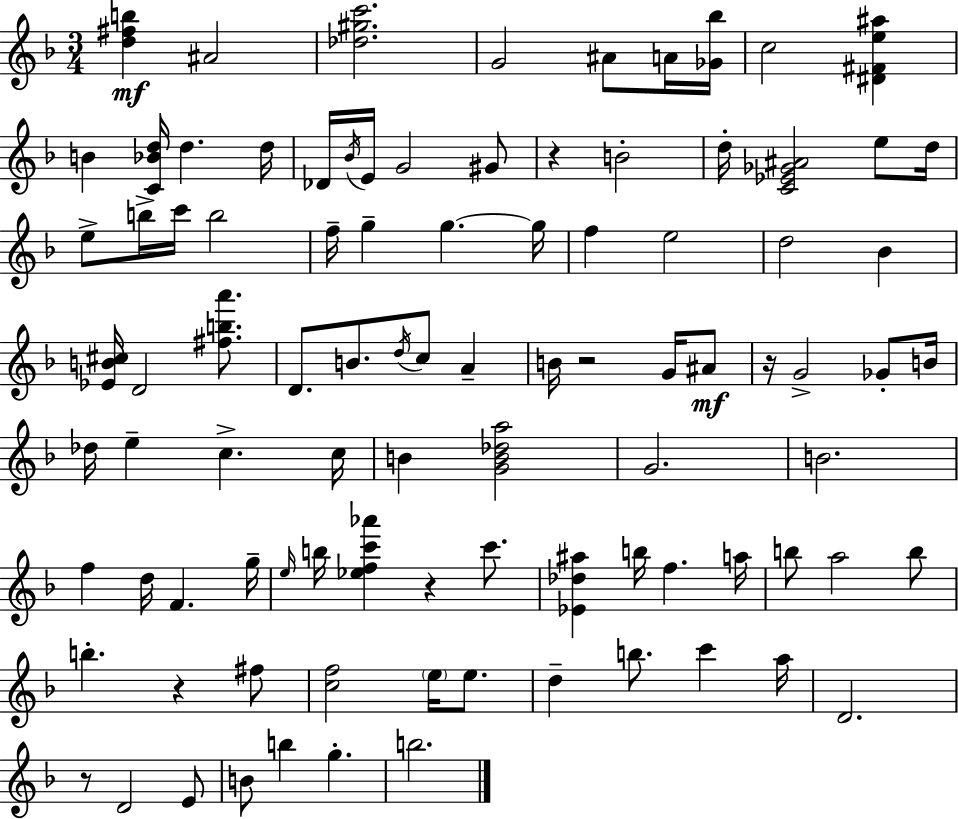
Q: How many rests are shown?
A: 6